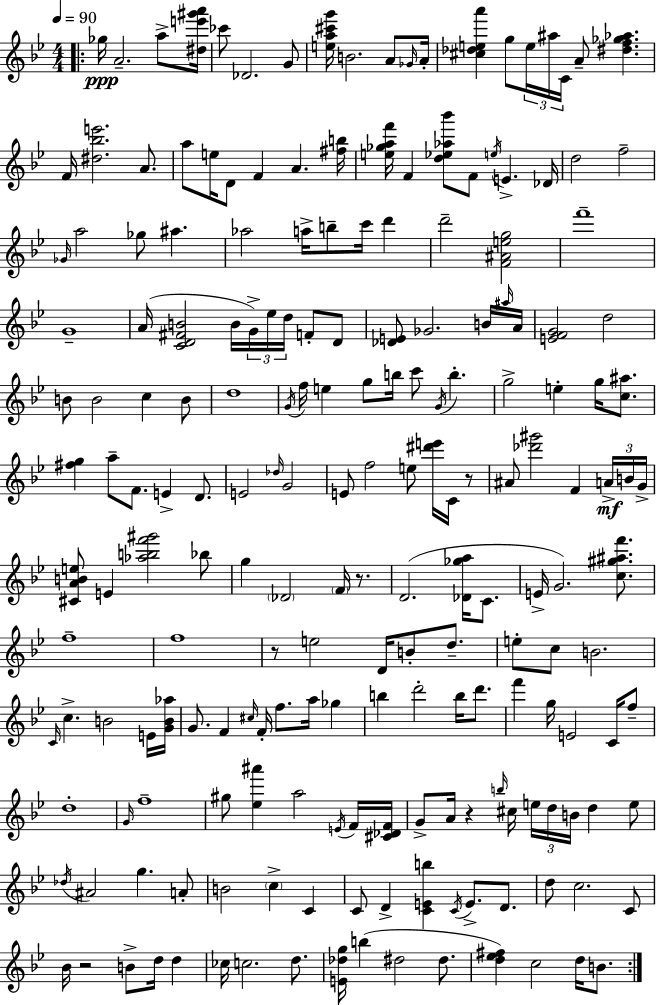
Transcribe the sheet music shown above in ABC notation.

X:1
T:
M:4/4
L:1/8
Q:1/4=90
K:Bb
|: !ppp!_g/2 !tenuto!A6 !accent!a [^d=e'^g'a']/2 | _c' _D6 G | [=ea^c'g']/2 =B6 A {_G/2} .A/2 | [^c_d=ea']2 g (3=e/2 ^a/2 =C/2 !tenuto!=A [^df_g_a]3 |
F/2 [^db=e']6 A3/2 | a =e/2 D F2 A3 [^f=b]/2 | [=e_gaf']/2 F2 [d_e_ab'] F {/=e/2} !accent!=E3 _D/2 | d4 !tenuto!f4 |
{_G/2} a4 _g ^a3 | _a4 !accent!=a/2 !tenuto!=b c'/2 d'2 | !tenuto!d'4 [F^A=eg]4 | !tenuto!f'8 |
!tenuto!G8 | (A/2 [CD^F=B]4 =B/2 (3!accent!G/2) e/2 d/2 .=F D | [_D=E] _G6 =B/2 {^a/2} =A/2 | [=EFG]4 d4 |
=B =B4 c2 =B | d8 | {/G/2} f/2 =e2 g =b/2 c' {/G/2} .=b3 | !accent!g4 .=e2 g/2 [c^a]3/2 |
[^fg]2 !tenuto!a =F3/2 !accent!=E2 D3/2 | =E4 {_d/2} G4 | =E f4 =e [^d'=e']/2 C/2 z | ^A [_d'^g']4 F2 (3!mf!!accent!=A/2 =B/2 !accent!=G/2 |
[^CA=B=e] =E2 [_a=bf'^g']4 _b | g2 _D4 F/2 z3/2 | (D6 [_D_ga]/2 C3/2 | !accent!=E/2 G6) [c^g^af']3/2 |
!tenuto!f8 | f8 | z =e4 D/2 .=B !tenuto!d3/2 | .=e c =B6 |
{C/2} !accent!c3 =B4 =E/2 [G=B_a]/2 | G3/2 F2 {^c/2} .F/2 f3/2 a/2 _g2 | =b2 .d'4 =b/2 d'3/2 | f'2 g/2 =E4 C/2 !tenuto!f |
.d8 | {G/2} !tenuto!f8 | ^g [e^a']2 =a4 {/=E/2} F/2 [^C_DF]/2 | !accent!G A/2 z2 {=b/2} ^c/2 (3=e/2 d/2 =B/2 d2 =e |
{/_d/2} ^A4 g3 .=A | =B4 !accent!c2 C2 | C !accent!D2 [C=E=b]2 {/C/2} !accent!=E3/2 D3/2 | d c6 C |
B/2 z4 !accent!=B d/2 d2 | _c/2 =c6 d3/2 | [=E_dg]/2 (=b2 ^d4 ^d3/2 | [de^f]2) c4 d/2 =B3/2 :|